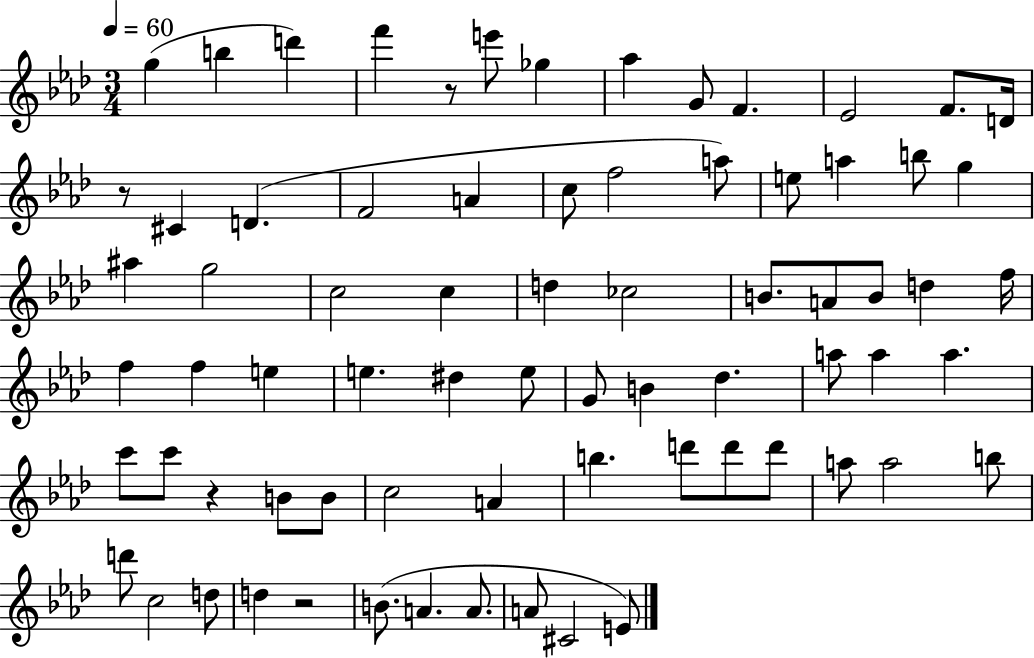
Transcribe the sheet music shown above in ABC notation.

X:1
T:
M:3/4
L:1/8
Q:1/4=60
K:Ab
(g2 =b2 =d'2) | f'2 z =e' _g2 | a2 G F3 | E4 F3/2 =D/2 |
z ^C2 (=D3 | F4 =A2 | c f4 =a) | =e =a2 =b g2 |
^a2 g4 | c4 c2 | =d2 _c4 | =B3/2 =A =B =d2 f/2 |
f2 f2 =e2 | =e3 ^d2 =e | G =B2 d3 | =a =a2 =a3 |
c' c' z2 =B =B | c4 =A2 | =b3 =d' =d' =d' | =a =a4 =b |
=d' c4 =d | =d2 z4 | (=B3/2 =A3 =A3/2 | =A ^C4 =E) |]